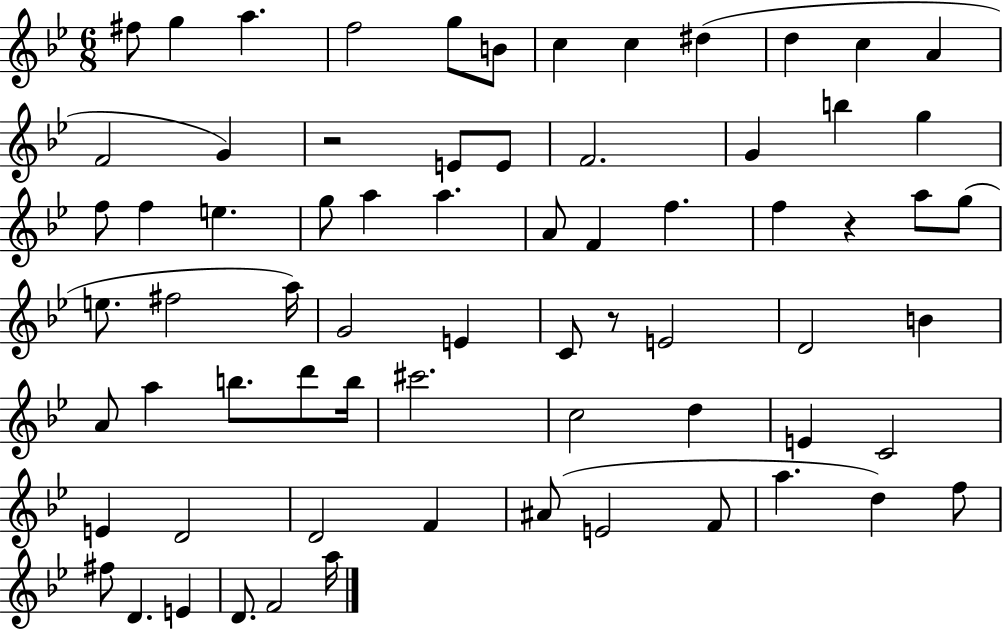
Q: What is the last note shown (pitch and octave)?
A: A5